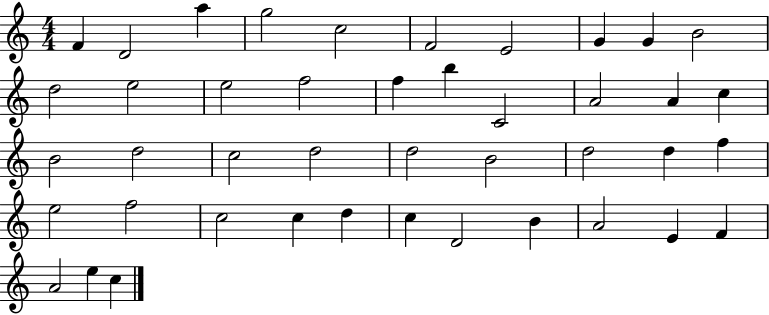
F4/q D4/h A5/q G5/h C5/h F4/h E4/h G4/q G4/q B4/h D5/h E5/h E5/h F5/h F5/q B5/q C4/h A4/h A4/q C5/q B4/h D5/h C5/h D5/h D5/h B4/h D5/h D5/q F5/q E5/h F5/h C5/h C5/q D5/q C5/q D4/h B4/q A4/h E4/q F4/q A4/h E5/q C5/q